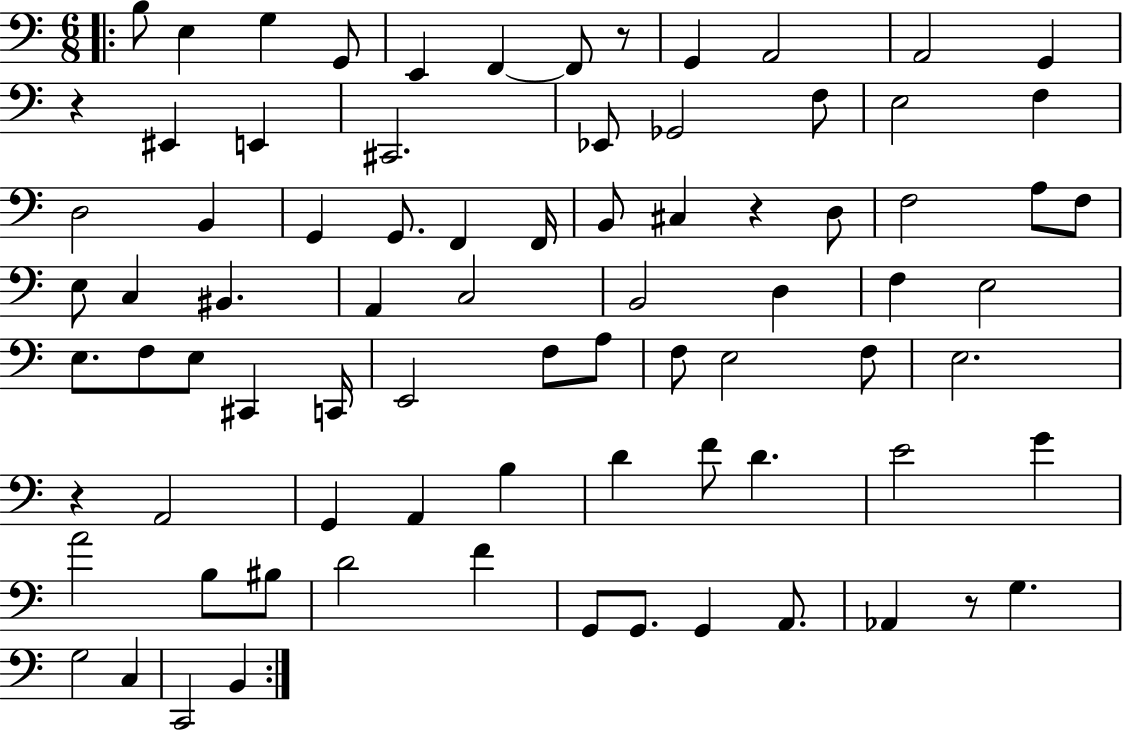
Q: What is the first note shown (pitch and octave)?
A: B3